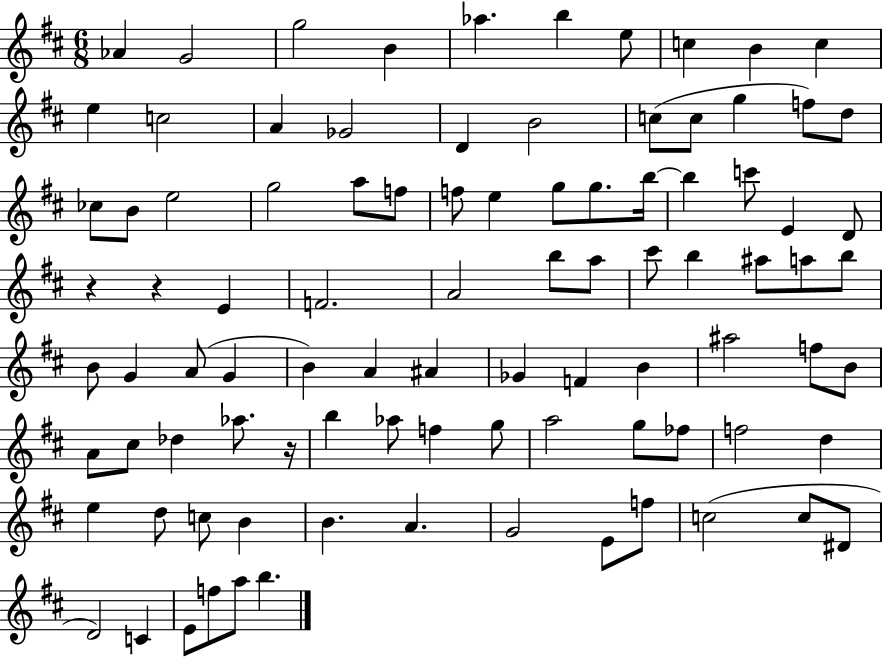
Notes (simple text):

Ab4/q G4/h G5/h B4/q Ab5/q. B5/q E5/e C5/q B4/q C5/q E5/q C5/h A4/q Gb4/h D4/q B4/h C5/e C5/e G5/q F5/e D5/e Cb5/e B4/e E5/h G5/h A5/e F5/e F5/e E5/q G5/e G5/e. B5/s B5/q C6/e E4/q D4/e R/q R/q E4/q F4/h. A4/h B5/e A5/e C#6/e B5/q A#5/e A5/e B5/e B4/e G4/q A4/e G4/q B4/q A4/q A#4/q Gb4/q F4/q B4/q A#5/h F5/e B4/e A4/e C#5/e Db5/q Ab5/e. R/s B5/q Ab5/e F5/q G5/e A5/h G5/e Fb5/e F5/h D5/q E5/q D5/e C5/e B4/q B4/q. A4/q. G4/h E4/e F5/e C5/h C5/e D#4/e D4/h C4/q E4/e F5/e A5/e B5/q.